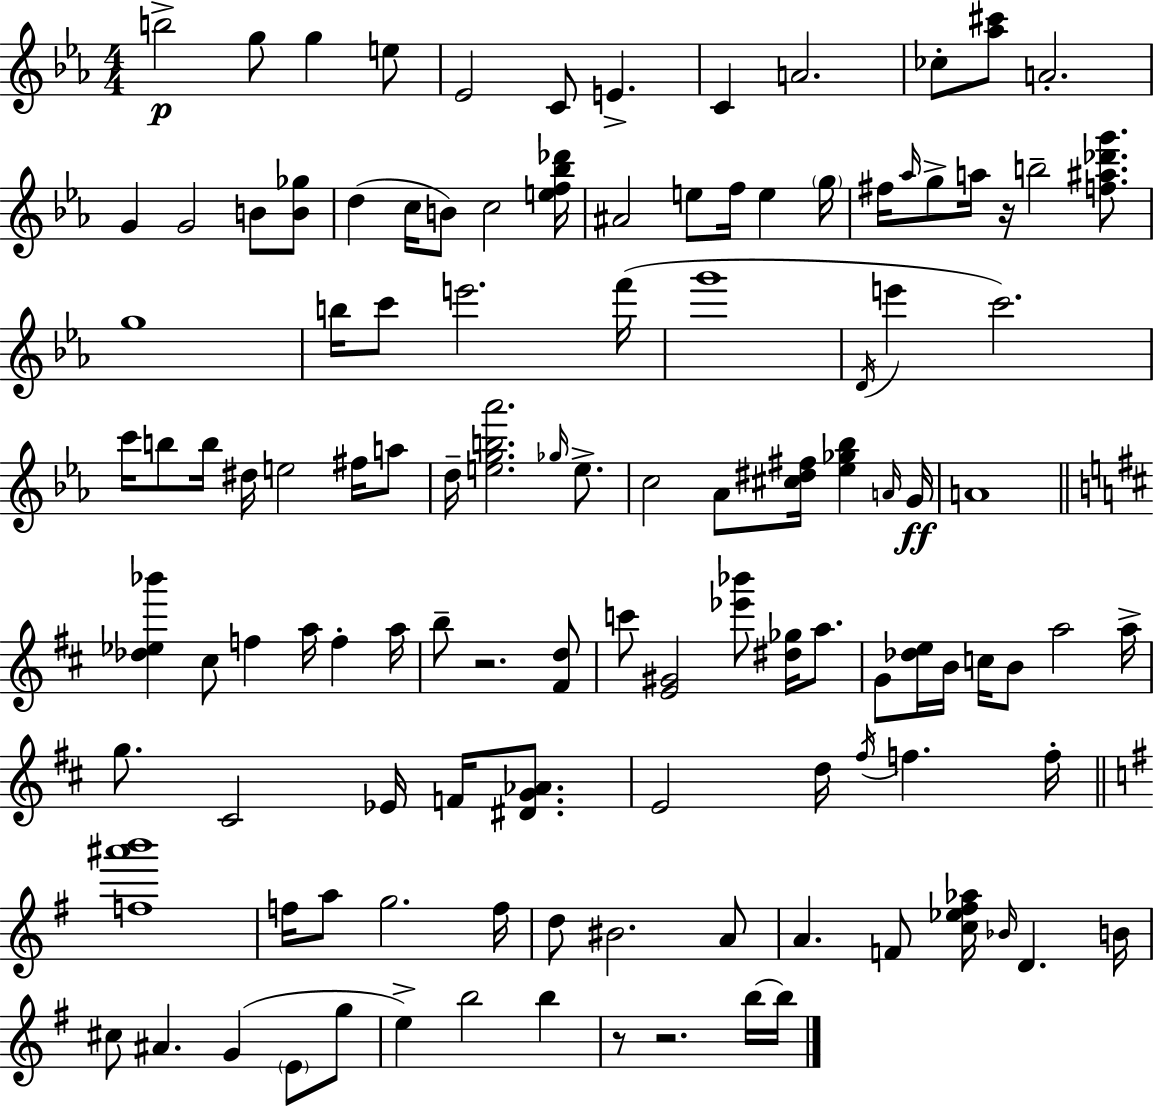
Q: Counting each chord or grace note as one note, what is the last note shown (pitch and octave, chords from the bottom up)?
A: B5